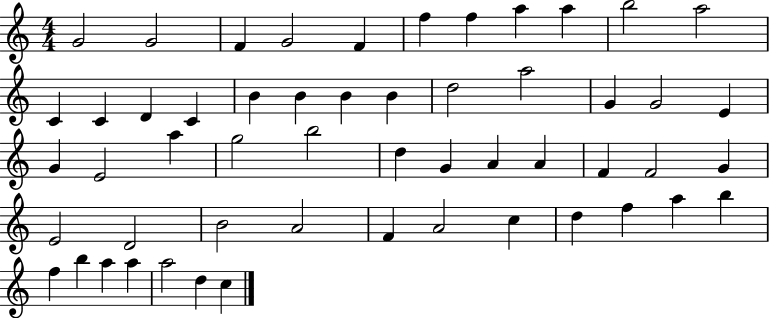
G4/h G4/h F4/q G4/h F4/q F5/q F5/q A5/q A5/q B5/h A5/h C4/q C4/q D4/q C4/q B4/q B4/q B4/q B4/q D5/h A5/h G4/q G4/h E4/q G4/q E4/h A5/q G5/h B5/h D5/q G4/q A4/q A4/q F4/q F4/h G4/q E4/h D4/h B4/h A4/h F4/q A4/h C5/q D5/q F5/q A5/q B5/q F5/q B5/q A5/q A5/q A5/h D5/q C5/q